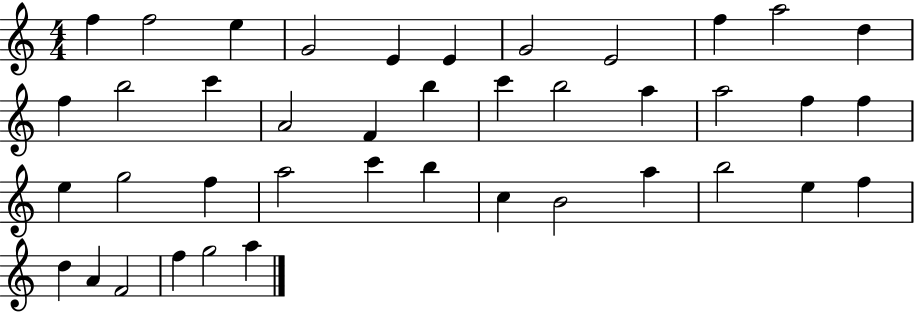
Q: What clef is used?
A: treble